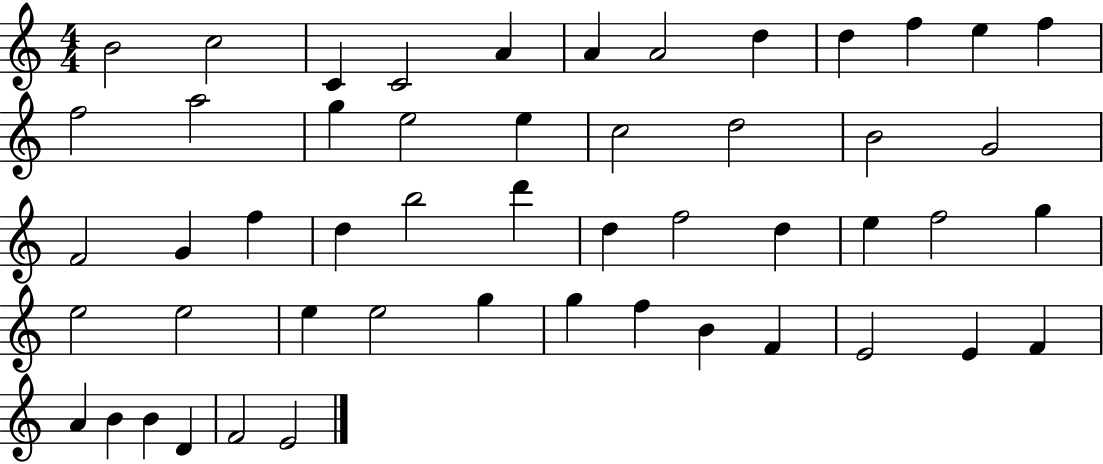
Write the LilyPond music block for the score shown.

{
  \clef treble
  \numericTimeSignature
  \time 4/4
  \key c \major
  b'2 c''2 | c'4 c'2 a'4 | a'4 a'2 d''4 | d''4 f''4 e''4 f''4 | \break f''2 a''2 | g''4 e''2 e''4 | c''2 d''2 | b'2 g'2 | \break f'2 g'4 f''4 | d''4 b''2 d'''4 | d''4 f''2 d''4 | e''4 f''2 g''4 | \break e''2 e''2 | e''4 e''2 g''4 | g''4 f''4 b'4 f'4 | e'2 e'4 f'4 | \break a'4 b'4 b'4 d'4 | f'2 e'2 | \bar "|."
}